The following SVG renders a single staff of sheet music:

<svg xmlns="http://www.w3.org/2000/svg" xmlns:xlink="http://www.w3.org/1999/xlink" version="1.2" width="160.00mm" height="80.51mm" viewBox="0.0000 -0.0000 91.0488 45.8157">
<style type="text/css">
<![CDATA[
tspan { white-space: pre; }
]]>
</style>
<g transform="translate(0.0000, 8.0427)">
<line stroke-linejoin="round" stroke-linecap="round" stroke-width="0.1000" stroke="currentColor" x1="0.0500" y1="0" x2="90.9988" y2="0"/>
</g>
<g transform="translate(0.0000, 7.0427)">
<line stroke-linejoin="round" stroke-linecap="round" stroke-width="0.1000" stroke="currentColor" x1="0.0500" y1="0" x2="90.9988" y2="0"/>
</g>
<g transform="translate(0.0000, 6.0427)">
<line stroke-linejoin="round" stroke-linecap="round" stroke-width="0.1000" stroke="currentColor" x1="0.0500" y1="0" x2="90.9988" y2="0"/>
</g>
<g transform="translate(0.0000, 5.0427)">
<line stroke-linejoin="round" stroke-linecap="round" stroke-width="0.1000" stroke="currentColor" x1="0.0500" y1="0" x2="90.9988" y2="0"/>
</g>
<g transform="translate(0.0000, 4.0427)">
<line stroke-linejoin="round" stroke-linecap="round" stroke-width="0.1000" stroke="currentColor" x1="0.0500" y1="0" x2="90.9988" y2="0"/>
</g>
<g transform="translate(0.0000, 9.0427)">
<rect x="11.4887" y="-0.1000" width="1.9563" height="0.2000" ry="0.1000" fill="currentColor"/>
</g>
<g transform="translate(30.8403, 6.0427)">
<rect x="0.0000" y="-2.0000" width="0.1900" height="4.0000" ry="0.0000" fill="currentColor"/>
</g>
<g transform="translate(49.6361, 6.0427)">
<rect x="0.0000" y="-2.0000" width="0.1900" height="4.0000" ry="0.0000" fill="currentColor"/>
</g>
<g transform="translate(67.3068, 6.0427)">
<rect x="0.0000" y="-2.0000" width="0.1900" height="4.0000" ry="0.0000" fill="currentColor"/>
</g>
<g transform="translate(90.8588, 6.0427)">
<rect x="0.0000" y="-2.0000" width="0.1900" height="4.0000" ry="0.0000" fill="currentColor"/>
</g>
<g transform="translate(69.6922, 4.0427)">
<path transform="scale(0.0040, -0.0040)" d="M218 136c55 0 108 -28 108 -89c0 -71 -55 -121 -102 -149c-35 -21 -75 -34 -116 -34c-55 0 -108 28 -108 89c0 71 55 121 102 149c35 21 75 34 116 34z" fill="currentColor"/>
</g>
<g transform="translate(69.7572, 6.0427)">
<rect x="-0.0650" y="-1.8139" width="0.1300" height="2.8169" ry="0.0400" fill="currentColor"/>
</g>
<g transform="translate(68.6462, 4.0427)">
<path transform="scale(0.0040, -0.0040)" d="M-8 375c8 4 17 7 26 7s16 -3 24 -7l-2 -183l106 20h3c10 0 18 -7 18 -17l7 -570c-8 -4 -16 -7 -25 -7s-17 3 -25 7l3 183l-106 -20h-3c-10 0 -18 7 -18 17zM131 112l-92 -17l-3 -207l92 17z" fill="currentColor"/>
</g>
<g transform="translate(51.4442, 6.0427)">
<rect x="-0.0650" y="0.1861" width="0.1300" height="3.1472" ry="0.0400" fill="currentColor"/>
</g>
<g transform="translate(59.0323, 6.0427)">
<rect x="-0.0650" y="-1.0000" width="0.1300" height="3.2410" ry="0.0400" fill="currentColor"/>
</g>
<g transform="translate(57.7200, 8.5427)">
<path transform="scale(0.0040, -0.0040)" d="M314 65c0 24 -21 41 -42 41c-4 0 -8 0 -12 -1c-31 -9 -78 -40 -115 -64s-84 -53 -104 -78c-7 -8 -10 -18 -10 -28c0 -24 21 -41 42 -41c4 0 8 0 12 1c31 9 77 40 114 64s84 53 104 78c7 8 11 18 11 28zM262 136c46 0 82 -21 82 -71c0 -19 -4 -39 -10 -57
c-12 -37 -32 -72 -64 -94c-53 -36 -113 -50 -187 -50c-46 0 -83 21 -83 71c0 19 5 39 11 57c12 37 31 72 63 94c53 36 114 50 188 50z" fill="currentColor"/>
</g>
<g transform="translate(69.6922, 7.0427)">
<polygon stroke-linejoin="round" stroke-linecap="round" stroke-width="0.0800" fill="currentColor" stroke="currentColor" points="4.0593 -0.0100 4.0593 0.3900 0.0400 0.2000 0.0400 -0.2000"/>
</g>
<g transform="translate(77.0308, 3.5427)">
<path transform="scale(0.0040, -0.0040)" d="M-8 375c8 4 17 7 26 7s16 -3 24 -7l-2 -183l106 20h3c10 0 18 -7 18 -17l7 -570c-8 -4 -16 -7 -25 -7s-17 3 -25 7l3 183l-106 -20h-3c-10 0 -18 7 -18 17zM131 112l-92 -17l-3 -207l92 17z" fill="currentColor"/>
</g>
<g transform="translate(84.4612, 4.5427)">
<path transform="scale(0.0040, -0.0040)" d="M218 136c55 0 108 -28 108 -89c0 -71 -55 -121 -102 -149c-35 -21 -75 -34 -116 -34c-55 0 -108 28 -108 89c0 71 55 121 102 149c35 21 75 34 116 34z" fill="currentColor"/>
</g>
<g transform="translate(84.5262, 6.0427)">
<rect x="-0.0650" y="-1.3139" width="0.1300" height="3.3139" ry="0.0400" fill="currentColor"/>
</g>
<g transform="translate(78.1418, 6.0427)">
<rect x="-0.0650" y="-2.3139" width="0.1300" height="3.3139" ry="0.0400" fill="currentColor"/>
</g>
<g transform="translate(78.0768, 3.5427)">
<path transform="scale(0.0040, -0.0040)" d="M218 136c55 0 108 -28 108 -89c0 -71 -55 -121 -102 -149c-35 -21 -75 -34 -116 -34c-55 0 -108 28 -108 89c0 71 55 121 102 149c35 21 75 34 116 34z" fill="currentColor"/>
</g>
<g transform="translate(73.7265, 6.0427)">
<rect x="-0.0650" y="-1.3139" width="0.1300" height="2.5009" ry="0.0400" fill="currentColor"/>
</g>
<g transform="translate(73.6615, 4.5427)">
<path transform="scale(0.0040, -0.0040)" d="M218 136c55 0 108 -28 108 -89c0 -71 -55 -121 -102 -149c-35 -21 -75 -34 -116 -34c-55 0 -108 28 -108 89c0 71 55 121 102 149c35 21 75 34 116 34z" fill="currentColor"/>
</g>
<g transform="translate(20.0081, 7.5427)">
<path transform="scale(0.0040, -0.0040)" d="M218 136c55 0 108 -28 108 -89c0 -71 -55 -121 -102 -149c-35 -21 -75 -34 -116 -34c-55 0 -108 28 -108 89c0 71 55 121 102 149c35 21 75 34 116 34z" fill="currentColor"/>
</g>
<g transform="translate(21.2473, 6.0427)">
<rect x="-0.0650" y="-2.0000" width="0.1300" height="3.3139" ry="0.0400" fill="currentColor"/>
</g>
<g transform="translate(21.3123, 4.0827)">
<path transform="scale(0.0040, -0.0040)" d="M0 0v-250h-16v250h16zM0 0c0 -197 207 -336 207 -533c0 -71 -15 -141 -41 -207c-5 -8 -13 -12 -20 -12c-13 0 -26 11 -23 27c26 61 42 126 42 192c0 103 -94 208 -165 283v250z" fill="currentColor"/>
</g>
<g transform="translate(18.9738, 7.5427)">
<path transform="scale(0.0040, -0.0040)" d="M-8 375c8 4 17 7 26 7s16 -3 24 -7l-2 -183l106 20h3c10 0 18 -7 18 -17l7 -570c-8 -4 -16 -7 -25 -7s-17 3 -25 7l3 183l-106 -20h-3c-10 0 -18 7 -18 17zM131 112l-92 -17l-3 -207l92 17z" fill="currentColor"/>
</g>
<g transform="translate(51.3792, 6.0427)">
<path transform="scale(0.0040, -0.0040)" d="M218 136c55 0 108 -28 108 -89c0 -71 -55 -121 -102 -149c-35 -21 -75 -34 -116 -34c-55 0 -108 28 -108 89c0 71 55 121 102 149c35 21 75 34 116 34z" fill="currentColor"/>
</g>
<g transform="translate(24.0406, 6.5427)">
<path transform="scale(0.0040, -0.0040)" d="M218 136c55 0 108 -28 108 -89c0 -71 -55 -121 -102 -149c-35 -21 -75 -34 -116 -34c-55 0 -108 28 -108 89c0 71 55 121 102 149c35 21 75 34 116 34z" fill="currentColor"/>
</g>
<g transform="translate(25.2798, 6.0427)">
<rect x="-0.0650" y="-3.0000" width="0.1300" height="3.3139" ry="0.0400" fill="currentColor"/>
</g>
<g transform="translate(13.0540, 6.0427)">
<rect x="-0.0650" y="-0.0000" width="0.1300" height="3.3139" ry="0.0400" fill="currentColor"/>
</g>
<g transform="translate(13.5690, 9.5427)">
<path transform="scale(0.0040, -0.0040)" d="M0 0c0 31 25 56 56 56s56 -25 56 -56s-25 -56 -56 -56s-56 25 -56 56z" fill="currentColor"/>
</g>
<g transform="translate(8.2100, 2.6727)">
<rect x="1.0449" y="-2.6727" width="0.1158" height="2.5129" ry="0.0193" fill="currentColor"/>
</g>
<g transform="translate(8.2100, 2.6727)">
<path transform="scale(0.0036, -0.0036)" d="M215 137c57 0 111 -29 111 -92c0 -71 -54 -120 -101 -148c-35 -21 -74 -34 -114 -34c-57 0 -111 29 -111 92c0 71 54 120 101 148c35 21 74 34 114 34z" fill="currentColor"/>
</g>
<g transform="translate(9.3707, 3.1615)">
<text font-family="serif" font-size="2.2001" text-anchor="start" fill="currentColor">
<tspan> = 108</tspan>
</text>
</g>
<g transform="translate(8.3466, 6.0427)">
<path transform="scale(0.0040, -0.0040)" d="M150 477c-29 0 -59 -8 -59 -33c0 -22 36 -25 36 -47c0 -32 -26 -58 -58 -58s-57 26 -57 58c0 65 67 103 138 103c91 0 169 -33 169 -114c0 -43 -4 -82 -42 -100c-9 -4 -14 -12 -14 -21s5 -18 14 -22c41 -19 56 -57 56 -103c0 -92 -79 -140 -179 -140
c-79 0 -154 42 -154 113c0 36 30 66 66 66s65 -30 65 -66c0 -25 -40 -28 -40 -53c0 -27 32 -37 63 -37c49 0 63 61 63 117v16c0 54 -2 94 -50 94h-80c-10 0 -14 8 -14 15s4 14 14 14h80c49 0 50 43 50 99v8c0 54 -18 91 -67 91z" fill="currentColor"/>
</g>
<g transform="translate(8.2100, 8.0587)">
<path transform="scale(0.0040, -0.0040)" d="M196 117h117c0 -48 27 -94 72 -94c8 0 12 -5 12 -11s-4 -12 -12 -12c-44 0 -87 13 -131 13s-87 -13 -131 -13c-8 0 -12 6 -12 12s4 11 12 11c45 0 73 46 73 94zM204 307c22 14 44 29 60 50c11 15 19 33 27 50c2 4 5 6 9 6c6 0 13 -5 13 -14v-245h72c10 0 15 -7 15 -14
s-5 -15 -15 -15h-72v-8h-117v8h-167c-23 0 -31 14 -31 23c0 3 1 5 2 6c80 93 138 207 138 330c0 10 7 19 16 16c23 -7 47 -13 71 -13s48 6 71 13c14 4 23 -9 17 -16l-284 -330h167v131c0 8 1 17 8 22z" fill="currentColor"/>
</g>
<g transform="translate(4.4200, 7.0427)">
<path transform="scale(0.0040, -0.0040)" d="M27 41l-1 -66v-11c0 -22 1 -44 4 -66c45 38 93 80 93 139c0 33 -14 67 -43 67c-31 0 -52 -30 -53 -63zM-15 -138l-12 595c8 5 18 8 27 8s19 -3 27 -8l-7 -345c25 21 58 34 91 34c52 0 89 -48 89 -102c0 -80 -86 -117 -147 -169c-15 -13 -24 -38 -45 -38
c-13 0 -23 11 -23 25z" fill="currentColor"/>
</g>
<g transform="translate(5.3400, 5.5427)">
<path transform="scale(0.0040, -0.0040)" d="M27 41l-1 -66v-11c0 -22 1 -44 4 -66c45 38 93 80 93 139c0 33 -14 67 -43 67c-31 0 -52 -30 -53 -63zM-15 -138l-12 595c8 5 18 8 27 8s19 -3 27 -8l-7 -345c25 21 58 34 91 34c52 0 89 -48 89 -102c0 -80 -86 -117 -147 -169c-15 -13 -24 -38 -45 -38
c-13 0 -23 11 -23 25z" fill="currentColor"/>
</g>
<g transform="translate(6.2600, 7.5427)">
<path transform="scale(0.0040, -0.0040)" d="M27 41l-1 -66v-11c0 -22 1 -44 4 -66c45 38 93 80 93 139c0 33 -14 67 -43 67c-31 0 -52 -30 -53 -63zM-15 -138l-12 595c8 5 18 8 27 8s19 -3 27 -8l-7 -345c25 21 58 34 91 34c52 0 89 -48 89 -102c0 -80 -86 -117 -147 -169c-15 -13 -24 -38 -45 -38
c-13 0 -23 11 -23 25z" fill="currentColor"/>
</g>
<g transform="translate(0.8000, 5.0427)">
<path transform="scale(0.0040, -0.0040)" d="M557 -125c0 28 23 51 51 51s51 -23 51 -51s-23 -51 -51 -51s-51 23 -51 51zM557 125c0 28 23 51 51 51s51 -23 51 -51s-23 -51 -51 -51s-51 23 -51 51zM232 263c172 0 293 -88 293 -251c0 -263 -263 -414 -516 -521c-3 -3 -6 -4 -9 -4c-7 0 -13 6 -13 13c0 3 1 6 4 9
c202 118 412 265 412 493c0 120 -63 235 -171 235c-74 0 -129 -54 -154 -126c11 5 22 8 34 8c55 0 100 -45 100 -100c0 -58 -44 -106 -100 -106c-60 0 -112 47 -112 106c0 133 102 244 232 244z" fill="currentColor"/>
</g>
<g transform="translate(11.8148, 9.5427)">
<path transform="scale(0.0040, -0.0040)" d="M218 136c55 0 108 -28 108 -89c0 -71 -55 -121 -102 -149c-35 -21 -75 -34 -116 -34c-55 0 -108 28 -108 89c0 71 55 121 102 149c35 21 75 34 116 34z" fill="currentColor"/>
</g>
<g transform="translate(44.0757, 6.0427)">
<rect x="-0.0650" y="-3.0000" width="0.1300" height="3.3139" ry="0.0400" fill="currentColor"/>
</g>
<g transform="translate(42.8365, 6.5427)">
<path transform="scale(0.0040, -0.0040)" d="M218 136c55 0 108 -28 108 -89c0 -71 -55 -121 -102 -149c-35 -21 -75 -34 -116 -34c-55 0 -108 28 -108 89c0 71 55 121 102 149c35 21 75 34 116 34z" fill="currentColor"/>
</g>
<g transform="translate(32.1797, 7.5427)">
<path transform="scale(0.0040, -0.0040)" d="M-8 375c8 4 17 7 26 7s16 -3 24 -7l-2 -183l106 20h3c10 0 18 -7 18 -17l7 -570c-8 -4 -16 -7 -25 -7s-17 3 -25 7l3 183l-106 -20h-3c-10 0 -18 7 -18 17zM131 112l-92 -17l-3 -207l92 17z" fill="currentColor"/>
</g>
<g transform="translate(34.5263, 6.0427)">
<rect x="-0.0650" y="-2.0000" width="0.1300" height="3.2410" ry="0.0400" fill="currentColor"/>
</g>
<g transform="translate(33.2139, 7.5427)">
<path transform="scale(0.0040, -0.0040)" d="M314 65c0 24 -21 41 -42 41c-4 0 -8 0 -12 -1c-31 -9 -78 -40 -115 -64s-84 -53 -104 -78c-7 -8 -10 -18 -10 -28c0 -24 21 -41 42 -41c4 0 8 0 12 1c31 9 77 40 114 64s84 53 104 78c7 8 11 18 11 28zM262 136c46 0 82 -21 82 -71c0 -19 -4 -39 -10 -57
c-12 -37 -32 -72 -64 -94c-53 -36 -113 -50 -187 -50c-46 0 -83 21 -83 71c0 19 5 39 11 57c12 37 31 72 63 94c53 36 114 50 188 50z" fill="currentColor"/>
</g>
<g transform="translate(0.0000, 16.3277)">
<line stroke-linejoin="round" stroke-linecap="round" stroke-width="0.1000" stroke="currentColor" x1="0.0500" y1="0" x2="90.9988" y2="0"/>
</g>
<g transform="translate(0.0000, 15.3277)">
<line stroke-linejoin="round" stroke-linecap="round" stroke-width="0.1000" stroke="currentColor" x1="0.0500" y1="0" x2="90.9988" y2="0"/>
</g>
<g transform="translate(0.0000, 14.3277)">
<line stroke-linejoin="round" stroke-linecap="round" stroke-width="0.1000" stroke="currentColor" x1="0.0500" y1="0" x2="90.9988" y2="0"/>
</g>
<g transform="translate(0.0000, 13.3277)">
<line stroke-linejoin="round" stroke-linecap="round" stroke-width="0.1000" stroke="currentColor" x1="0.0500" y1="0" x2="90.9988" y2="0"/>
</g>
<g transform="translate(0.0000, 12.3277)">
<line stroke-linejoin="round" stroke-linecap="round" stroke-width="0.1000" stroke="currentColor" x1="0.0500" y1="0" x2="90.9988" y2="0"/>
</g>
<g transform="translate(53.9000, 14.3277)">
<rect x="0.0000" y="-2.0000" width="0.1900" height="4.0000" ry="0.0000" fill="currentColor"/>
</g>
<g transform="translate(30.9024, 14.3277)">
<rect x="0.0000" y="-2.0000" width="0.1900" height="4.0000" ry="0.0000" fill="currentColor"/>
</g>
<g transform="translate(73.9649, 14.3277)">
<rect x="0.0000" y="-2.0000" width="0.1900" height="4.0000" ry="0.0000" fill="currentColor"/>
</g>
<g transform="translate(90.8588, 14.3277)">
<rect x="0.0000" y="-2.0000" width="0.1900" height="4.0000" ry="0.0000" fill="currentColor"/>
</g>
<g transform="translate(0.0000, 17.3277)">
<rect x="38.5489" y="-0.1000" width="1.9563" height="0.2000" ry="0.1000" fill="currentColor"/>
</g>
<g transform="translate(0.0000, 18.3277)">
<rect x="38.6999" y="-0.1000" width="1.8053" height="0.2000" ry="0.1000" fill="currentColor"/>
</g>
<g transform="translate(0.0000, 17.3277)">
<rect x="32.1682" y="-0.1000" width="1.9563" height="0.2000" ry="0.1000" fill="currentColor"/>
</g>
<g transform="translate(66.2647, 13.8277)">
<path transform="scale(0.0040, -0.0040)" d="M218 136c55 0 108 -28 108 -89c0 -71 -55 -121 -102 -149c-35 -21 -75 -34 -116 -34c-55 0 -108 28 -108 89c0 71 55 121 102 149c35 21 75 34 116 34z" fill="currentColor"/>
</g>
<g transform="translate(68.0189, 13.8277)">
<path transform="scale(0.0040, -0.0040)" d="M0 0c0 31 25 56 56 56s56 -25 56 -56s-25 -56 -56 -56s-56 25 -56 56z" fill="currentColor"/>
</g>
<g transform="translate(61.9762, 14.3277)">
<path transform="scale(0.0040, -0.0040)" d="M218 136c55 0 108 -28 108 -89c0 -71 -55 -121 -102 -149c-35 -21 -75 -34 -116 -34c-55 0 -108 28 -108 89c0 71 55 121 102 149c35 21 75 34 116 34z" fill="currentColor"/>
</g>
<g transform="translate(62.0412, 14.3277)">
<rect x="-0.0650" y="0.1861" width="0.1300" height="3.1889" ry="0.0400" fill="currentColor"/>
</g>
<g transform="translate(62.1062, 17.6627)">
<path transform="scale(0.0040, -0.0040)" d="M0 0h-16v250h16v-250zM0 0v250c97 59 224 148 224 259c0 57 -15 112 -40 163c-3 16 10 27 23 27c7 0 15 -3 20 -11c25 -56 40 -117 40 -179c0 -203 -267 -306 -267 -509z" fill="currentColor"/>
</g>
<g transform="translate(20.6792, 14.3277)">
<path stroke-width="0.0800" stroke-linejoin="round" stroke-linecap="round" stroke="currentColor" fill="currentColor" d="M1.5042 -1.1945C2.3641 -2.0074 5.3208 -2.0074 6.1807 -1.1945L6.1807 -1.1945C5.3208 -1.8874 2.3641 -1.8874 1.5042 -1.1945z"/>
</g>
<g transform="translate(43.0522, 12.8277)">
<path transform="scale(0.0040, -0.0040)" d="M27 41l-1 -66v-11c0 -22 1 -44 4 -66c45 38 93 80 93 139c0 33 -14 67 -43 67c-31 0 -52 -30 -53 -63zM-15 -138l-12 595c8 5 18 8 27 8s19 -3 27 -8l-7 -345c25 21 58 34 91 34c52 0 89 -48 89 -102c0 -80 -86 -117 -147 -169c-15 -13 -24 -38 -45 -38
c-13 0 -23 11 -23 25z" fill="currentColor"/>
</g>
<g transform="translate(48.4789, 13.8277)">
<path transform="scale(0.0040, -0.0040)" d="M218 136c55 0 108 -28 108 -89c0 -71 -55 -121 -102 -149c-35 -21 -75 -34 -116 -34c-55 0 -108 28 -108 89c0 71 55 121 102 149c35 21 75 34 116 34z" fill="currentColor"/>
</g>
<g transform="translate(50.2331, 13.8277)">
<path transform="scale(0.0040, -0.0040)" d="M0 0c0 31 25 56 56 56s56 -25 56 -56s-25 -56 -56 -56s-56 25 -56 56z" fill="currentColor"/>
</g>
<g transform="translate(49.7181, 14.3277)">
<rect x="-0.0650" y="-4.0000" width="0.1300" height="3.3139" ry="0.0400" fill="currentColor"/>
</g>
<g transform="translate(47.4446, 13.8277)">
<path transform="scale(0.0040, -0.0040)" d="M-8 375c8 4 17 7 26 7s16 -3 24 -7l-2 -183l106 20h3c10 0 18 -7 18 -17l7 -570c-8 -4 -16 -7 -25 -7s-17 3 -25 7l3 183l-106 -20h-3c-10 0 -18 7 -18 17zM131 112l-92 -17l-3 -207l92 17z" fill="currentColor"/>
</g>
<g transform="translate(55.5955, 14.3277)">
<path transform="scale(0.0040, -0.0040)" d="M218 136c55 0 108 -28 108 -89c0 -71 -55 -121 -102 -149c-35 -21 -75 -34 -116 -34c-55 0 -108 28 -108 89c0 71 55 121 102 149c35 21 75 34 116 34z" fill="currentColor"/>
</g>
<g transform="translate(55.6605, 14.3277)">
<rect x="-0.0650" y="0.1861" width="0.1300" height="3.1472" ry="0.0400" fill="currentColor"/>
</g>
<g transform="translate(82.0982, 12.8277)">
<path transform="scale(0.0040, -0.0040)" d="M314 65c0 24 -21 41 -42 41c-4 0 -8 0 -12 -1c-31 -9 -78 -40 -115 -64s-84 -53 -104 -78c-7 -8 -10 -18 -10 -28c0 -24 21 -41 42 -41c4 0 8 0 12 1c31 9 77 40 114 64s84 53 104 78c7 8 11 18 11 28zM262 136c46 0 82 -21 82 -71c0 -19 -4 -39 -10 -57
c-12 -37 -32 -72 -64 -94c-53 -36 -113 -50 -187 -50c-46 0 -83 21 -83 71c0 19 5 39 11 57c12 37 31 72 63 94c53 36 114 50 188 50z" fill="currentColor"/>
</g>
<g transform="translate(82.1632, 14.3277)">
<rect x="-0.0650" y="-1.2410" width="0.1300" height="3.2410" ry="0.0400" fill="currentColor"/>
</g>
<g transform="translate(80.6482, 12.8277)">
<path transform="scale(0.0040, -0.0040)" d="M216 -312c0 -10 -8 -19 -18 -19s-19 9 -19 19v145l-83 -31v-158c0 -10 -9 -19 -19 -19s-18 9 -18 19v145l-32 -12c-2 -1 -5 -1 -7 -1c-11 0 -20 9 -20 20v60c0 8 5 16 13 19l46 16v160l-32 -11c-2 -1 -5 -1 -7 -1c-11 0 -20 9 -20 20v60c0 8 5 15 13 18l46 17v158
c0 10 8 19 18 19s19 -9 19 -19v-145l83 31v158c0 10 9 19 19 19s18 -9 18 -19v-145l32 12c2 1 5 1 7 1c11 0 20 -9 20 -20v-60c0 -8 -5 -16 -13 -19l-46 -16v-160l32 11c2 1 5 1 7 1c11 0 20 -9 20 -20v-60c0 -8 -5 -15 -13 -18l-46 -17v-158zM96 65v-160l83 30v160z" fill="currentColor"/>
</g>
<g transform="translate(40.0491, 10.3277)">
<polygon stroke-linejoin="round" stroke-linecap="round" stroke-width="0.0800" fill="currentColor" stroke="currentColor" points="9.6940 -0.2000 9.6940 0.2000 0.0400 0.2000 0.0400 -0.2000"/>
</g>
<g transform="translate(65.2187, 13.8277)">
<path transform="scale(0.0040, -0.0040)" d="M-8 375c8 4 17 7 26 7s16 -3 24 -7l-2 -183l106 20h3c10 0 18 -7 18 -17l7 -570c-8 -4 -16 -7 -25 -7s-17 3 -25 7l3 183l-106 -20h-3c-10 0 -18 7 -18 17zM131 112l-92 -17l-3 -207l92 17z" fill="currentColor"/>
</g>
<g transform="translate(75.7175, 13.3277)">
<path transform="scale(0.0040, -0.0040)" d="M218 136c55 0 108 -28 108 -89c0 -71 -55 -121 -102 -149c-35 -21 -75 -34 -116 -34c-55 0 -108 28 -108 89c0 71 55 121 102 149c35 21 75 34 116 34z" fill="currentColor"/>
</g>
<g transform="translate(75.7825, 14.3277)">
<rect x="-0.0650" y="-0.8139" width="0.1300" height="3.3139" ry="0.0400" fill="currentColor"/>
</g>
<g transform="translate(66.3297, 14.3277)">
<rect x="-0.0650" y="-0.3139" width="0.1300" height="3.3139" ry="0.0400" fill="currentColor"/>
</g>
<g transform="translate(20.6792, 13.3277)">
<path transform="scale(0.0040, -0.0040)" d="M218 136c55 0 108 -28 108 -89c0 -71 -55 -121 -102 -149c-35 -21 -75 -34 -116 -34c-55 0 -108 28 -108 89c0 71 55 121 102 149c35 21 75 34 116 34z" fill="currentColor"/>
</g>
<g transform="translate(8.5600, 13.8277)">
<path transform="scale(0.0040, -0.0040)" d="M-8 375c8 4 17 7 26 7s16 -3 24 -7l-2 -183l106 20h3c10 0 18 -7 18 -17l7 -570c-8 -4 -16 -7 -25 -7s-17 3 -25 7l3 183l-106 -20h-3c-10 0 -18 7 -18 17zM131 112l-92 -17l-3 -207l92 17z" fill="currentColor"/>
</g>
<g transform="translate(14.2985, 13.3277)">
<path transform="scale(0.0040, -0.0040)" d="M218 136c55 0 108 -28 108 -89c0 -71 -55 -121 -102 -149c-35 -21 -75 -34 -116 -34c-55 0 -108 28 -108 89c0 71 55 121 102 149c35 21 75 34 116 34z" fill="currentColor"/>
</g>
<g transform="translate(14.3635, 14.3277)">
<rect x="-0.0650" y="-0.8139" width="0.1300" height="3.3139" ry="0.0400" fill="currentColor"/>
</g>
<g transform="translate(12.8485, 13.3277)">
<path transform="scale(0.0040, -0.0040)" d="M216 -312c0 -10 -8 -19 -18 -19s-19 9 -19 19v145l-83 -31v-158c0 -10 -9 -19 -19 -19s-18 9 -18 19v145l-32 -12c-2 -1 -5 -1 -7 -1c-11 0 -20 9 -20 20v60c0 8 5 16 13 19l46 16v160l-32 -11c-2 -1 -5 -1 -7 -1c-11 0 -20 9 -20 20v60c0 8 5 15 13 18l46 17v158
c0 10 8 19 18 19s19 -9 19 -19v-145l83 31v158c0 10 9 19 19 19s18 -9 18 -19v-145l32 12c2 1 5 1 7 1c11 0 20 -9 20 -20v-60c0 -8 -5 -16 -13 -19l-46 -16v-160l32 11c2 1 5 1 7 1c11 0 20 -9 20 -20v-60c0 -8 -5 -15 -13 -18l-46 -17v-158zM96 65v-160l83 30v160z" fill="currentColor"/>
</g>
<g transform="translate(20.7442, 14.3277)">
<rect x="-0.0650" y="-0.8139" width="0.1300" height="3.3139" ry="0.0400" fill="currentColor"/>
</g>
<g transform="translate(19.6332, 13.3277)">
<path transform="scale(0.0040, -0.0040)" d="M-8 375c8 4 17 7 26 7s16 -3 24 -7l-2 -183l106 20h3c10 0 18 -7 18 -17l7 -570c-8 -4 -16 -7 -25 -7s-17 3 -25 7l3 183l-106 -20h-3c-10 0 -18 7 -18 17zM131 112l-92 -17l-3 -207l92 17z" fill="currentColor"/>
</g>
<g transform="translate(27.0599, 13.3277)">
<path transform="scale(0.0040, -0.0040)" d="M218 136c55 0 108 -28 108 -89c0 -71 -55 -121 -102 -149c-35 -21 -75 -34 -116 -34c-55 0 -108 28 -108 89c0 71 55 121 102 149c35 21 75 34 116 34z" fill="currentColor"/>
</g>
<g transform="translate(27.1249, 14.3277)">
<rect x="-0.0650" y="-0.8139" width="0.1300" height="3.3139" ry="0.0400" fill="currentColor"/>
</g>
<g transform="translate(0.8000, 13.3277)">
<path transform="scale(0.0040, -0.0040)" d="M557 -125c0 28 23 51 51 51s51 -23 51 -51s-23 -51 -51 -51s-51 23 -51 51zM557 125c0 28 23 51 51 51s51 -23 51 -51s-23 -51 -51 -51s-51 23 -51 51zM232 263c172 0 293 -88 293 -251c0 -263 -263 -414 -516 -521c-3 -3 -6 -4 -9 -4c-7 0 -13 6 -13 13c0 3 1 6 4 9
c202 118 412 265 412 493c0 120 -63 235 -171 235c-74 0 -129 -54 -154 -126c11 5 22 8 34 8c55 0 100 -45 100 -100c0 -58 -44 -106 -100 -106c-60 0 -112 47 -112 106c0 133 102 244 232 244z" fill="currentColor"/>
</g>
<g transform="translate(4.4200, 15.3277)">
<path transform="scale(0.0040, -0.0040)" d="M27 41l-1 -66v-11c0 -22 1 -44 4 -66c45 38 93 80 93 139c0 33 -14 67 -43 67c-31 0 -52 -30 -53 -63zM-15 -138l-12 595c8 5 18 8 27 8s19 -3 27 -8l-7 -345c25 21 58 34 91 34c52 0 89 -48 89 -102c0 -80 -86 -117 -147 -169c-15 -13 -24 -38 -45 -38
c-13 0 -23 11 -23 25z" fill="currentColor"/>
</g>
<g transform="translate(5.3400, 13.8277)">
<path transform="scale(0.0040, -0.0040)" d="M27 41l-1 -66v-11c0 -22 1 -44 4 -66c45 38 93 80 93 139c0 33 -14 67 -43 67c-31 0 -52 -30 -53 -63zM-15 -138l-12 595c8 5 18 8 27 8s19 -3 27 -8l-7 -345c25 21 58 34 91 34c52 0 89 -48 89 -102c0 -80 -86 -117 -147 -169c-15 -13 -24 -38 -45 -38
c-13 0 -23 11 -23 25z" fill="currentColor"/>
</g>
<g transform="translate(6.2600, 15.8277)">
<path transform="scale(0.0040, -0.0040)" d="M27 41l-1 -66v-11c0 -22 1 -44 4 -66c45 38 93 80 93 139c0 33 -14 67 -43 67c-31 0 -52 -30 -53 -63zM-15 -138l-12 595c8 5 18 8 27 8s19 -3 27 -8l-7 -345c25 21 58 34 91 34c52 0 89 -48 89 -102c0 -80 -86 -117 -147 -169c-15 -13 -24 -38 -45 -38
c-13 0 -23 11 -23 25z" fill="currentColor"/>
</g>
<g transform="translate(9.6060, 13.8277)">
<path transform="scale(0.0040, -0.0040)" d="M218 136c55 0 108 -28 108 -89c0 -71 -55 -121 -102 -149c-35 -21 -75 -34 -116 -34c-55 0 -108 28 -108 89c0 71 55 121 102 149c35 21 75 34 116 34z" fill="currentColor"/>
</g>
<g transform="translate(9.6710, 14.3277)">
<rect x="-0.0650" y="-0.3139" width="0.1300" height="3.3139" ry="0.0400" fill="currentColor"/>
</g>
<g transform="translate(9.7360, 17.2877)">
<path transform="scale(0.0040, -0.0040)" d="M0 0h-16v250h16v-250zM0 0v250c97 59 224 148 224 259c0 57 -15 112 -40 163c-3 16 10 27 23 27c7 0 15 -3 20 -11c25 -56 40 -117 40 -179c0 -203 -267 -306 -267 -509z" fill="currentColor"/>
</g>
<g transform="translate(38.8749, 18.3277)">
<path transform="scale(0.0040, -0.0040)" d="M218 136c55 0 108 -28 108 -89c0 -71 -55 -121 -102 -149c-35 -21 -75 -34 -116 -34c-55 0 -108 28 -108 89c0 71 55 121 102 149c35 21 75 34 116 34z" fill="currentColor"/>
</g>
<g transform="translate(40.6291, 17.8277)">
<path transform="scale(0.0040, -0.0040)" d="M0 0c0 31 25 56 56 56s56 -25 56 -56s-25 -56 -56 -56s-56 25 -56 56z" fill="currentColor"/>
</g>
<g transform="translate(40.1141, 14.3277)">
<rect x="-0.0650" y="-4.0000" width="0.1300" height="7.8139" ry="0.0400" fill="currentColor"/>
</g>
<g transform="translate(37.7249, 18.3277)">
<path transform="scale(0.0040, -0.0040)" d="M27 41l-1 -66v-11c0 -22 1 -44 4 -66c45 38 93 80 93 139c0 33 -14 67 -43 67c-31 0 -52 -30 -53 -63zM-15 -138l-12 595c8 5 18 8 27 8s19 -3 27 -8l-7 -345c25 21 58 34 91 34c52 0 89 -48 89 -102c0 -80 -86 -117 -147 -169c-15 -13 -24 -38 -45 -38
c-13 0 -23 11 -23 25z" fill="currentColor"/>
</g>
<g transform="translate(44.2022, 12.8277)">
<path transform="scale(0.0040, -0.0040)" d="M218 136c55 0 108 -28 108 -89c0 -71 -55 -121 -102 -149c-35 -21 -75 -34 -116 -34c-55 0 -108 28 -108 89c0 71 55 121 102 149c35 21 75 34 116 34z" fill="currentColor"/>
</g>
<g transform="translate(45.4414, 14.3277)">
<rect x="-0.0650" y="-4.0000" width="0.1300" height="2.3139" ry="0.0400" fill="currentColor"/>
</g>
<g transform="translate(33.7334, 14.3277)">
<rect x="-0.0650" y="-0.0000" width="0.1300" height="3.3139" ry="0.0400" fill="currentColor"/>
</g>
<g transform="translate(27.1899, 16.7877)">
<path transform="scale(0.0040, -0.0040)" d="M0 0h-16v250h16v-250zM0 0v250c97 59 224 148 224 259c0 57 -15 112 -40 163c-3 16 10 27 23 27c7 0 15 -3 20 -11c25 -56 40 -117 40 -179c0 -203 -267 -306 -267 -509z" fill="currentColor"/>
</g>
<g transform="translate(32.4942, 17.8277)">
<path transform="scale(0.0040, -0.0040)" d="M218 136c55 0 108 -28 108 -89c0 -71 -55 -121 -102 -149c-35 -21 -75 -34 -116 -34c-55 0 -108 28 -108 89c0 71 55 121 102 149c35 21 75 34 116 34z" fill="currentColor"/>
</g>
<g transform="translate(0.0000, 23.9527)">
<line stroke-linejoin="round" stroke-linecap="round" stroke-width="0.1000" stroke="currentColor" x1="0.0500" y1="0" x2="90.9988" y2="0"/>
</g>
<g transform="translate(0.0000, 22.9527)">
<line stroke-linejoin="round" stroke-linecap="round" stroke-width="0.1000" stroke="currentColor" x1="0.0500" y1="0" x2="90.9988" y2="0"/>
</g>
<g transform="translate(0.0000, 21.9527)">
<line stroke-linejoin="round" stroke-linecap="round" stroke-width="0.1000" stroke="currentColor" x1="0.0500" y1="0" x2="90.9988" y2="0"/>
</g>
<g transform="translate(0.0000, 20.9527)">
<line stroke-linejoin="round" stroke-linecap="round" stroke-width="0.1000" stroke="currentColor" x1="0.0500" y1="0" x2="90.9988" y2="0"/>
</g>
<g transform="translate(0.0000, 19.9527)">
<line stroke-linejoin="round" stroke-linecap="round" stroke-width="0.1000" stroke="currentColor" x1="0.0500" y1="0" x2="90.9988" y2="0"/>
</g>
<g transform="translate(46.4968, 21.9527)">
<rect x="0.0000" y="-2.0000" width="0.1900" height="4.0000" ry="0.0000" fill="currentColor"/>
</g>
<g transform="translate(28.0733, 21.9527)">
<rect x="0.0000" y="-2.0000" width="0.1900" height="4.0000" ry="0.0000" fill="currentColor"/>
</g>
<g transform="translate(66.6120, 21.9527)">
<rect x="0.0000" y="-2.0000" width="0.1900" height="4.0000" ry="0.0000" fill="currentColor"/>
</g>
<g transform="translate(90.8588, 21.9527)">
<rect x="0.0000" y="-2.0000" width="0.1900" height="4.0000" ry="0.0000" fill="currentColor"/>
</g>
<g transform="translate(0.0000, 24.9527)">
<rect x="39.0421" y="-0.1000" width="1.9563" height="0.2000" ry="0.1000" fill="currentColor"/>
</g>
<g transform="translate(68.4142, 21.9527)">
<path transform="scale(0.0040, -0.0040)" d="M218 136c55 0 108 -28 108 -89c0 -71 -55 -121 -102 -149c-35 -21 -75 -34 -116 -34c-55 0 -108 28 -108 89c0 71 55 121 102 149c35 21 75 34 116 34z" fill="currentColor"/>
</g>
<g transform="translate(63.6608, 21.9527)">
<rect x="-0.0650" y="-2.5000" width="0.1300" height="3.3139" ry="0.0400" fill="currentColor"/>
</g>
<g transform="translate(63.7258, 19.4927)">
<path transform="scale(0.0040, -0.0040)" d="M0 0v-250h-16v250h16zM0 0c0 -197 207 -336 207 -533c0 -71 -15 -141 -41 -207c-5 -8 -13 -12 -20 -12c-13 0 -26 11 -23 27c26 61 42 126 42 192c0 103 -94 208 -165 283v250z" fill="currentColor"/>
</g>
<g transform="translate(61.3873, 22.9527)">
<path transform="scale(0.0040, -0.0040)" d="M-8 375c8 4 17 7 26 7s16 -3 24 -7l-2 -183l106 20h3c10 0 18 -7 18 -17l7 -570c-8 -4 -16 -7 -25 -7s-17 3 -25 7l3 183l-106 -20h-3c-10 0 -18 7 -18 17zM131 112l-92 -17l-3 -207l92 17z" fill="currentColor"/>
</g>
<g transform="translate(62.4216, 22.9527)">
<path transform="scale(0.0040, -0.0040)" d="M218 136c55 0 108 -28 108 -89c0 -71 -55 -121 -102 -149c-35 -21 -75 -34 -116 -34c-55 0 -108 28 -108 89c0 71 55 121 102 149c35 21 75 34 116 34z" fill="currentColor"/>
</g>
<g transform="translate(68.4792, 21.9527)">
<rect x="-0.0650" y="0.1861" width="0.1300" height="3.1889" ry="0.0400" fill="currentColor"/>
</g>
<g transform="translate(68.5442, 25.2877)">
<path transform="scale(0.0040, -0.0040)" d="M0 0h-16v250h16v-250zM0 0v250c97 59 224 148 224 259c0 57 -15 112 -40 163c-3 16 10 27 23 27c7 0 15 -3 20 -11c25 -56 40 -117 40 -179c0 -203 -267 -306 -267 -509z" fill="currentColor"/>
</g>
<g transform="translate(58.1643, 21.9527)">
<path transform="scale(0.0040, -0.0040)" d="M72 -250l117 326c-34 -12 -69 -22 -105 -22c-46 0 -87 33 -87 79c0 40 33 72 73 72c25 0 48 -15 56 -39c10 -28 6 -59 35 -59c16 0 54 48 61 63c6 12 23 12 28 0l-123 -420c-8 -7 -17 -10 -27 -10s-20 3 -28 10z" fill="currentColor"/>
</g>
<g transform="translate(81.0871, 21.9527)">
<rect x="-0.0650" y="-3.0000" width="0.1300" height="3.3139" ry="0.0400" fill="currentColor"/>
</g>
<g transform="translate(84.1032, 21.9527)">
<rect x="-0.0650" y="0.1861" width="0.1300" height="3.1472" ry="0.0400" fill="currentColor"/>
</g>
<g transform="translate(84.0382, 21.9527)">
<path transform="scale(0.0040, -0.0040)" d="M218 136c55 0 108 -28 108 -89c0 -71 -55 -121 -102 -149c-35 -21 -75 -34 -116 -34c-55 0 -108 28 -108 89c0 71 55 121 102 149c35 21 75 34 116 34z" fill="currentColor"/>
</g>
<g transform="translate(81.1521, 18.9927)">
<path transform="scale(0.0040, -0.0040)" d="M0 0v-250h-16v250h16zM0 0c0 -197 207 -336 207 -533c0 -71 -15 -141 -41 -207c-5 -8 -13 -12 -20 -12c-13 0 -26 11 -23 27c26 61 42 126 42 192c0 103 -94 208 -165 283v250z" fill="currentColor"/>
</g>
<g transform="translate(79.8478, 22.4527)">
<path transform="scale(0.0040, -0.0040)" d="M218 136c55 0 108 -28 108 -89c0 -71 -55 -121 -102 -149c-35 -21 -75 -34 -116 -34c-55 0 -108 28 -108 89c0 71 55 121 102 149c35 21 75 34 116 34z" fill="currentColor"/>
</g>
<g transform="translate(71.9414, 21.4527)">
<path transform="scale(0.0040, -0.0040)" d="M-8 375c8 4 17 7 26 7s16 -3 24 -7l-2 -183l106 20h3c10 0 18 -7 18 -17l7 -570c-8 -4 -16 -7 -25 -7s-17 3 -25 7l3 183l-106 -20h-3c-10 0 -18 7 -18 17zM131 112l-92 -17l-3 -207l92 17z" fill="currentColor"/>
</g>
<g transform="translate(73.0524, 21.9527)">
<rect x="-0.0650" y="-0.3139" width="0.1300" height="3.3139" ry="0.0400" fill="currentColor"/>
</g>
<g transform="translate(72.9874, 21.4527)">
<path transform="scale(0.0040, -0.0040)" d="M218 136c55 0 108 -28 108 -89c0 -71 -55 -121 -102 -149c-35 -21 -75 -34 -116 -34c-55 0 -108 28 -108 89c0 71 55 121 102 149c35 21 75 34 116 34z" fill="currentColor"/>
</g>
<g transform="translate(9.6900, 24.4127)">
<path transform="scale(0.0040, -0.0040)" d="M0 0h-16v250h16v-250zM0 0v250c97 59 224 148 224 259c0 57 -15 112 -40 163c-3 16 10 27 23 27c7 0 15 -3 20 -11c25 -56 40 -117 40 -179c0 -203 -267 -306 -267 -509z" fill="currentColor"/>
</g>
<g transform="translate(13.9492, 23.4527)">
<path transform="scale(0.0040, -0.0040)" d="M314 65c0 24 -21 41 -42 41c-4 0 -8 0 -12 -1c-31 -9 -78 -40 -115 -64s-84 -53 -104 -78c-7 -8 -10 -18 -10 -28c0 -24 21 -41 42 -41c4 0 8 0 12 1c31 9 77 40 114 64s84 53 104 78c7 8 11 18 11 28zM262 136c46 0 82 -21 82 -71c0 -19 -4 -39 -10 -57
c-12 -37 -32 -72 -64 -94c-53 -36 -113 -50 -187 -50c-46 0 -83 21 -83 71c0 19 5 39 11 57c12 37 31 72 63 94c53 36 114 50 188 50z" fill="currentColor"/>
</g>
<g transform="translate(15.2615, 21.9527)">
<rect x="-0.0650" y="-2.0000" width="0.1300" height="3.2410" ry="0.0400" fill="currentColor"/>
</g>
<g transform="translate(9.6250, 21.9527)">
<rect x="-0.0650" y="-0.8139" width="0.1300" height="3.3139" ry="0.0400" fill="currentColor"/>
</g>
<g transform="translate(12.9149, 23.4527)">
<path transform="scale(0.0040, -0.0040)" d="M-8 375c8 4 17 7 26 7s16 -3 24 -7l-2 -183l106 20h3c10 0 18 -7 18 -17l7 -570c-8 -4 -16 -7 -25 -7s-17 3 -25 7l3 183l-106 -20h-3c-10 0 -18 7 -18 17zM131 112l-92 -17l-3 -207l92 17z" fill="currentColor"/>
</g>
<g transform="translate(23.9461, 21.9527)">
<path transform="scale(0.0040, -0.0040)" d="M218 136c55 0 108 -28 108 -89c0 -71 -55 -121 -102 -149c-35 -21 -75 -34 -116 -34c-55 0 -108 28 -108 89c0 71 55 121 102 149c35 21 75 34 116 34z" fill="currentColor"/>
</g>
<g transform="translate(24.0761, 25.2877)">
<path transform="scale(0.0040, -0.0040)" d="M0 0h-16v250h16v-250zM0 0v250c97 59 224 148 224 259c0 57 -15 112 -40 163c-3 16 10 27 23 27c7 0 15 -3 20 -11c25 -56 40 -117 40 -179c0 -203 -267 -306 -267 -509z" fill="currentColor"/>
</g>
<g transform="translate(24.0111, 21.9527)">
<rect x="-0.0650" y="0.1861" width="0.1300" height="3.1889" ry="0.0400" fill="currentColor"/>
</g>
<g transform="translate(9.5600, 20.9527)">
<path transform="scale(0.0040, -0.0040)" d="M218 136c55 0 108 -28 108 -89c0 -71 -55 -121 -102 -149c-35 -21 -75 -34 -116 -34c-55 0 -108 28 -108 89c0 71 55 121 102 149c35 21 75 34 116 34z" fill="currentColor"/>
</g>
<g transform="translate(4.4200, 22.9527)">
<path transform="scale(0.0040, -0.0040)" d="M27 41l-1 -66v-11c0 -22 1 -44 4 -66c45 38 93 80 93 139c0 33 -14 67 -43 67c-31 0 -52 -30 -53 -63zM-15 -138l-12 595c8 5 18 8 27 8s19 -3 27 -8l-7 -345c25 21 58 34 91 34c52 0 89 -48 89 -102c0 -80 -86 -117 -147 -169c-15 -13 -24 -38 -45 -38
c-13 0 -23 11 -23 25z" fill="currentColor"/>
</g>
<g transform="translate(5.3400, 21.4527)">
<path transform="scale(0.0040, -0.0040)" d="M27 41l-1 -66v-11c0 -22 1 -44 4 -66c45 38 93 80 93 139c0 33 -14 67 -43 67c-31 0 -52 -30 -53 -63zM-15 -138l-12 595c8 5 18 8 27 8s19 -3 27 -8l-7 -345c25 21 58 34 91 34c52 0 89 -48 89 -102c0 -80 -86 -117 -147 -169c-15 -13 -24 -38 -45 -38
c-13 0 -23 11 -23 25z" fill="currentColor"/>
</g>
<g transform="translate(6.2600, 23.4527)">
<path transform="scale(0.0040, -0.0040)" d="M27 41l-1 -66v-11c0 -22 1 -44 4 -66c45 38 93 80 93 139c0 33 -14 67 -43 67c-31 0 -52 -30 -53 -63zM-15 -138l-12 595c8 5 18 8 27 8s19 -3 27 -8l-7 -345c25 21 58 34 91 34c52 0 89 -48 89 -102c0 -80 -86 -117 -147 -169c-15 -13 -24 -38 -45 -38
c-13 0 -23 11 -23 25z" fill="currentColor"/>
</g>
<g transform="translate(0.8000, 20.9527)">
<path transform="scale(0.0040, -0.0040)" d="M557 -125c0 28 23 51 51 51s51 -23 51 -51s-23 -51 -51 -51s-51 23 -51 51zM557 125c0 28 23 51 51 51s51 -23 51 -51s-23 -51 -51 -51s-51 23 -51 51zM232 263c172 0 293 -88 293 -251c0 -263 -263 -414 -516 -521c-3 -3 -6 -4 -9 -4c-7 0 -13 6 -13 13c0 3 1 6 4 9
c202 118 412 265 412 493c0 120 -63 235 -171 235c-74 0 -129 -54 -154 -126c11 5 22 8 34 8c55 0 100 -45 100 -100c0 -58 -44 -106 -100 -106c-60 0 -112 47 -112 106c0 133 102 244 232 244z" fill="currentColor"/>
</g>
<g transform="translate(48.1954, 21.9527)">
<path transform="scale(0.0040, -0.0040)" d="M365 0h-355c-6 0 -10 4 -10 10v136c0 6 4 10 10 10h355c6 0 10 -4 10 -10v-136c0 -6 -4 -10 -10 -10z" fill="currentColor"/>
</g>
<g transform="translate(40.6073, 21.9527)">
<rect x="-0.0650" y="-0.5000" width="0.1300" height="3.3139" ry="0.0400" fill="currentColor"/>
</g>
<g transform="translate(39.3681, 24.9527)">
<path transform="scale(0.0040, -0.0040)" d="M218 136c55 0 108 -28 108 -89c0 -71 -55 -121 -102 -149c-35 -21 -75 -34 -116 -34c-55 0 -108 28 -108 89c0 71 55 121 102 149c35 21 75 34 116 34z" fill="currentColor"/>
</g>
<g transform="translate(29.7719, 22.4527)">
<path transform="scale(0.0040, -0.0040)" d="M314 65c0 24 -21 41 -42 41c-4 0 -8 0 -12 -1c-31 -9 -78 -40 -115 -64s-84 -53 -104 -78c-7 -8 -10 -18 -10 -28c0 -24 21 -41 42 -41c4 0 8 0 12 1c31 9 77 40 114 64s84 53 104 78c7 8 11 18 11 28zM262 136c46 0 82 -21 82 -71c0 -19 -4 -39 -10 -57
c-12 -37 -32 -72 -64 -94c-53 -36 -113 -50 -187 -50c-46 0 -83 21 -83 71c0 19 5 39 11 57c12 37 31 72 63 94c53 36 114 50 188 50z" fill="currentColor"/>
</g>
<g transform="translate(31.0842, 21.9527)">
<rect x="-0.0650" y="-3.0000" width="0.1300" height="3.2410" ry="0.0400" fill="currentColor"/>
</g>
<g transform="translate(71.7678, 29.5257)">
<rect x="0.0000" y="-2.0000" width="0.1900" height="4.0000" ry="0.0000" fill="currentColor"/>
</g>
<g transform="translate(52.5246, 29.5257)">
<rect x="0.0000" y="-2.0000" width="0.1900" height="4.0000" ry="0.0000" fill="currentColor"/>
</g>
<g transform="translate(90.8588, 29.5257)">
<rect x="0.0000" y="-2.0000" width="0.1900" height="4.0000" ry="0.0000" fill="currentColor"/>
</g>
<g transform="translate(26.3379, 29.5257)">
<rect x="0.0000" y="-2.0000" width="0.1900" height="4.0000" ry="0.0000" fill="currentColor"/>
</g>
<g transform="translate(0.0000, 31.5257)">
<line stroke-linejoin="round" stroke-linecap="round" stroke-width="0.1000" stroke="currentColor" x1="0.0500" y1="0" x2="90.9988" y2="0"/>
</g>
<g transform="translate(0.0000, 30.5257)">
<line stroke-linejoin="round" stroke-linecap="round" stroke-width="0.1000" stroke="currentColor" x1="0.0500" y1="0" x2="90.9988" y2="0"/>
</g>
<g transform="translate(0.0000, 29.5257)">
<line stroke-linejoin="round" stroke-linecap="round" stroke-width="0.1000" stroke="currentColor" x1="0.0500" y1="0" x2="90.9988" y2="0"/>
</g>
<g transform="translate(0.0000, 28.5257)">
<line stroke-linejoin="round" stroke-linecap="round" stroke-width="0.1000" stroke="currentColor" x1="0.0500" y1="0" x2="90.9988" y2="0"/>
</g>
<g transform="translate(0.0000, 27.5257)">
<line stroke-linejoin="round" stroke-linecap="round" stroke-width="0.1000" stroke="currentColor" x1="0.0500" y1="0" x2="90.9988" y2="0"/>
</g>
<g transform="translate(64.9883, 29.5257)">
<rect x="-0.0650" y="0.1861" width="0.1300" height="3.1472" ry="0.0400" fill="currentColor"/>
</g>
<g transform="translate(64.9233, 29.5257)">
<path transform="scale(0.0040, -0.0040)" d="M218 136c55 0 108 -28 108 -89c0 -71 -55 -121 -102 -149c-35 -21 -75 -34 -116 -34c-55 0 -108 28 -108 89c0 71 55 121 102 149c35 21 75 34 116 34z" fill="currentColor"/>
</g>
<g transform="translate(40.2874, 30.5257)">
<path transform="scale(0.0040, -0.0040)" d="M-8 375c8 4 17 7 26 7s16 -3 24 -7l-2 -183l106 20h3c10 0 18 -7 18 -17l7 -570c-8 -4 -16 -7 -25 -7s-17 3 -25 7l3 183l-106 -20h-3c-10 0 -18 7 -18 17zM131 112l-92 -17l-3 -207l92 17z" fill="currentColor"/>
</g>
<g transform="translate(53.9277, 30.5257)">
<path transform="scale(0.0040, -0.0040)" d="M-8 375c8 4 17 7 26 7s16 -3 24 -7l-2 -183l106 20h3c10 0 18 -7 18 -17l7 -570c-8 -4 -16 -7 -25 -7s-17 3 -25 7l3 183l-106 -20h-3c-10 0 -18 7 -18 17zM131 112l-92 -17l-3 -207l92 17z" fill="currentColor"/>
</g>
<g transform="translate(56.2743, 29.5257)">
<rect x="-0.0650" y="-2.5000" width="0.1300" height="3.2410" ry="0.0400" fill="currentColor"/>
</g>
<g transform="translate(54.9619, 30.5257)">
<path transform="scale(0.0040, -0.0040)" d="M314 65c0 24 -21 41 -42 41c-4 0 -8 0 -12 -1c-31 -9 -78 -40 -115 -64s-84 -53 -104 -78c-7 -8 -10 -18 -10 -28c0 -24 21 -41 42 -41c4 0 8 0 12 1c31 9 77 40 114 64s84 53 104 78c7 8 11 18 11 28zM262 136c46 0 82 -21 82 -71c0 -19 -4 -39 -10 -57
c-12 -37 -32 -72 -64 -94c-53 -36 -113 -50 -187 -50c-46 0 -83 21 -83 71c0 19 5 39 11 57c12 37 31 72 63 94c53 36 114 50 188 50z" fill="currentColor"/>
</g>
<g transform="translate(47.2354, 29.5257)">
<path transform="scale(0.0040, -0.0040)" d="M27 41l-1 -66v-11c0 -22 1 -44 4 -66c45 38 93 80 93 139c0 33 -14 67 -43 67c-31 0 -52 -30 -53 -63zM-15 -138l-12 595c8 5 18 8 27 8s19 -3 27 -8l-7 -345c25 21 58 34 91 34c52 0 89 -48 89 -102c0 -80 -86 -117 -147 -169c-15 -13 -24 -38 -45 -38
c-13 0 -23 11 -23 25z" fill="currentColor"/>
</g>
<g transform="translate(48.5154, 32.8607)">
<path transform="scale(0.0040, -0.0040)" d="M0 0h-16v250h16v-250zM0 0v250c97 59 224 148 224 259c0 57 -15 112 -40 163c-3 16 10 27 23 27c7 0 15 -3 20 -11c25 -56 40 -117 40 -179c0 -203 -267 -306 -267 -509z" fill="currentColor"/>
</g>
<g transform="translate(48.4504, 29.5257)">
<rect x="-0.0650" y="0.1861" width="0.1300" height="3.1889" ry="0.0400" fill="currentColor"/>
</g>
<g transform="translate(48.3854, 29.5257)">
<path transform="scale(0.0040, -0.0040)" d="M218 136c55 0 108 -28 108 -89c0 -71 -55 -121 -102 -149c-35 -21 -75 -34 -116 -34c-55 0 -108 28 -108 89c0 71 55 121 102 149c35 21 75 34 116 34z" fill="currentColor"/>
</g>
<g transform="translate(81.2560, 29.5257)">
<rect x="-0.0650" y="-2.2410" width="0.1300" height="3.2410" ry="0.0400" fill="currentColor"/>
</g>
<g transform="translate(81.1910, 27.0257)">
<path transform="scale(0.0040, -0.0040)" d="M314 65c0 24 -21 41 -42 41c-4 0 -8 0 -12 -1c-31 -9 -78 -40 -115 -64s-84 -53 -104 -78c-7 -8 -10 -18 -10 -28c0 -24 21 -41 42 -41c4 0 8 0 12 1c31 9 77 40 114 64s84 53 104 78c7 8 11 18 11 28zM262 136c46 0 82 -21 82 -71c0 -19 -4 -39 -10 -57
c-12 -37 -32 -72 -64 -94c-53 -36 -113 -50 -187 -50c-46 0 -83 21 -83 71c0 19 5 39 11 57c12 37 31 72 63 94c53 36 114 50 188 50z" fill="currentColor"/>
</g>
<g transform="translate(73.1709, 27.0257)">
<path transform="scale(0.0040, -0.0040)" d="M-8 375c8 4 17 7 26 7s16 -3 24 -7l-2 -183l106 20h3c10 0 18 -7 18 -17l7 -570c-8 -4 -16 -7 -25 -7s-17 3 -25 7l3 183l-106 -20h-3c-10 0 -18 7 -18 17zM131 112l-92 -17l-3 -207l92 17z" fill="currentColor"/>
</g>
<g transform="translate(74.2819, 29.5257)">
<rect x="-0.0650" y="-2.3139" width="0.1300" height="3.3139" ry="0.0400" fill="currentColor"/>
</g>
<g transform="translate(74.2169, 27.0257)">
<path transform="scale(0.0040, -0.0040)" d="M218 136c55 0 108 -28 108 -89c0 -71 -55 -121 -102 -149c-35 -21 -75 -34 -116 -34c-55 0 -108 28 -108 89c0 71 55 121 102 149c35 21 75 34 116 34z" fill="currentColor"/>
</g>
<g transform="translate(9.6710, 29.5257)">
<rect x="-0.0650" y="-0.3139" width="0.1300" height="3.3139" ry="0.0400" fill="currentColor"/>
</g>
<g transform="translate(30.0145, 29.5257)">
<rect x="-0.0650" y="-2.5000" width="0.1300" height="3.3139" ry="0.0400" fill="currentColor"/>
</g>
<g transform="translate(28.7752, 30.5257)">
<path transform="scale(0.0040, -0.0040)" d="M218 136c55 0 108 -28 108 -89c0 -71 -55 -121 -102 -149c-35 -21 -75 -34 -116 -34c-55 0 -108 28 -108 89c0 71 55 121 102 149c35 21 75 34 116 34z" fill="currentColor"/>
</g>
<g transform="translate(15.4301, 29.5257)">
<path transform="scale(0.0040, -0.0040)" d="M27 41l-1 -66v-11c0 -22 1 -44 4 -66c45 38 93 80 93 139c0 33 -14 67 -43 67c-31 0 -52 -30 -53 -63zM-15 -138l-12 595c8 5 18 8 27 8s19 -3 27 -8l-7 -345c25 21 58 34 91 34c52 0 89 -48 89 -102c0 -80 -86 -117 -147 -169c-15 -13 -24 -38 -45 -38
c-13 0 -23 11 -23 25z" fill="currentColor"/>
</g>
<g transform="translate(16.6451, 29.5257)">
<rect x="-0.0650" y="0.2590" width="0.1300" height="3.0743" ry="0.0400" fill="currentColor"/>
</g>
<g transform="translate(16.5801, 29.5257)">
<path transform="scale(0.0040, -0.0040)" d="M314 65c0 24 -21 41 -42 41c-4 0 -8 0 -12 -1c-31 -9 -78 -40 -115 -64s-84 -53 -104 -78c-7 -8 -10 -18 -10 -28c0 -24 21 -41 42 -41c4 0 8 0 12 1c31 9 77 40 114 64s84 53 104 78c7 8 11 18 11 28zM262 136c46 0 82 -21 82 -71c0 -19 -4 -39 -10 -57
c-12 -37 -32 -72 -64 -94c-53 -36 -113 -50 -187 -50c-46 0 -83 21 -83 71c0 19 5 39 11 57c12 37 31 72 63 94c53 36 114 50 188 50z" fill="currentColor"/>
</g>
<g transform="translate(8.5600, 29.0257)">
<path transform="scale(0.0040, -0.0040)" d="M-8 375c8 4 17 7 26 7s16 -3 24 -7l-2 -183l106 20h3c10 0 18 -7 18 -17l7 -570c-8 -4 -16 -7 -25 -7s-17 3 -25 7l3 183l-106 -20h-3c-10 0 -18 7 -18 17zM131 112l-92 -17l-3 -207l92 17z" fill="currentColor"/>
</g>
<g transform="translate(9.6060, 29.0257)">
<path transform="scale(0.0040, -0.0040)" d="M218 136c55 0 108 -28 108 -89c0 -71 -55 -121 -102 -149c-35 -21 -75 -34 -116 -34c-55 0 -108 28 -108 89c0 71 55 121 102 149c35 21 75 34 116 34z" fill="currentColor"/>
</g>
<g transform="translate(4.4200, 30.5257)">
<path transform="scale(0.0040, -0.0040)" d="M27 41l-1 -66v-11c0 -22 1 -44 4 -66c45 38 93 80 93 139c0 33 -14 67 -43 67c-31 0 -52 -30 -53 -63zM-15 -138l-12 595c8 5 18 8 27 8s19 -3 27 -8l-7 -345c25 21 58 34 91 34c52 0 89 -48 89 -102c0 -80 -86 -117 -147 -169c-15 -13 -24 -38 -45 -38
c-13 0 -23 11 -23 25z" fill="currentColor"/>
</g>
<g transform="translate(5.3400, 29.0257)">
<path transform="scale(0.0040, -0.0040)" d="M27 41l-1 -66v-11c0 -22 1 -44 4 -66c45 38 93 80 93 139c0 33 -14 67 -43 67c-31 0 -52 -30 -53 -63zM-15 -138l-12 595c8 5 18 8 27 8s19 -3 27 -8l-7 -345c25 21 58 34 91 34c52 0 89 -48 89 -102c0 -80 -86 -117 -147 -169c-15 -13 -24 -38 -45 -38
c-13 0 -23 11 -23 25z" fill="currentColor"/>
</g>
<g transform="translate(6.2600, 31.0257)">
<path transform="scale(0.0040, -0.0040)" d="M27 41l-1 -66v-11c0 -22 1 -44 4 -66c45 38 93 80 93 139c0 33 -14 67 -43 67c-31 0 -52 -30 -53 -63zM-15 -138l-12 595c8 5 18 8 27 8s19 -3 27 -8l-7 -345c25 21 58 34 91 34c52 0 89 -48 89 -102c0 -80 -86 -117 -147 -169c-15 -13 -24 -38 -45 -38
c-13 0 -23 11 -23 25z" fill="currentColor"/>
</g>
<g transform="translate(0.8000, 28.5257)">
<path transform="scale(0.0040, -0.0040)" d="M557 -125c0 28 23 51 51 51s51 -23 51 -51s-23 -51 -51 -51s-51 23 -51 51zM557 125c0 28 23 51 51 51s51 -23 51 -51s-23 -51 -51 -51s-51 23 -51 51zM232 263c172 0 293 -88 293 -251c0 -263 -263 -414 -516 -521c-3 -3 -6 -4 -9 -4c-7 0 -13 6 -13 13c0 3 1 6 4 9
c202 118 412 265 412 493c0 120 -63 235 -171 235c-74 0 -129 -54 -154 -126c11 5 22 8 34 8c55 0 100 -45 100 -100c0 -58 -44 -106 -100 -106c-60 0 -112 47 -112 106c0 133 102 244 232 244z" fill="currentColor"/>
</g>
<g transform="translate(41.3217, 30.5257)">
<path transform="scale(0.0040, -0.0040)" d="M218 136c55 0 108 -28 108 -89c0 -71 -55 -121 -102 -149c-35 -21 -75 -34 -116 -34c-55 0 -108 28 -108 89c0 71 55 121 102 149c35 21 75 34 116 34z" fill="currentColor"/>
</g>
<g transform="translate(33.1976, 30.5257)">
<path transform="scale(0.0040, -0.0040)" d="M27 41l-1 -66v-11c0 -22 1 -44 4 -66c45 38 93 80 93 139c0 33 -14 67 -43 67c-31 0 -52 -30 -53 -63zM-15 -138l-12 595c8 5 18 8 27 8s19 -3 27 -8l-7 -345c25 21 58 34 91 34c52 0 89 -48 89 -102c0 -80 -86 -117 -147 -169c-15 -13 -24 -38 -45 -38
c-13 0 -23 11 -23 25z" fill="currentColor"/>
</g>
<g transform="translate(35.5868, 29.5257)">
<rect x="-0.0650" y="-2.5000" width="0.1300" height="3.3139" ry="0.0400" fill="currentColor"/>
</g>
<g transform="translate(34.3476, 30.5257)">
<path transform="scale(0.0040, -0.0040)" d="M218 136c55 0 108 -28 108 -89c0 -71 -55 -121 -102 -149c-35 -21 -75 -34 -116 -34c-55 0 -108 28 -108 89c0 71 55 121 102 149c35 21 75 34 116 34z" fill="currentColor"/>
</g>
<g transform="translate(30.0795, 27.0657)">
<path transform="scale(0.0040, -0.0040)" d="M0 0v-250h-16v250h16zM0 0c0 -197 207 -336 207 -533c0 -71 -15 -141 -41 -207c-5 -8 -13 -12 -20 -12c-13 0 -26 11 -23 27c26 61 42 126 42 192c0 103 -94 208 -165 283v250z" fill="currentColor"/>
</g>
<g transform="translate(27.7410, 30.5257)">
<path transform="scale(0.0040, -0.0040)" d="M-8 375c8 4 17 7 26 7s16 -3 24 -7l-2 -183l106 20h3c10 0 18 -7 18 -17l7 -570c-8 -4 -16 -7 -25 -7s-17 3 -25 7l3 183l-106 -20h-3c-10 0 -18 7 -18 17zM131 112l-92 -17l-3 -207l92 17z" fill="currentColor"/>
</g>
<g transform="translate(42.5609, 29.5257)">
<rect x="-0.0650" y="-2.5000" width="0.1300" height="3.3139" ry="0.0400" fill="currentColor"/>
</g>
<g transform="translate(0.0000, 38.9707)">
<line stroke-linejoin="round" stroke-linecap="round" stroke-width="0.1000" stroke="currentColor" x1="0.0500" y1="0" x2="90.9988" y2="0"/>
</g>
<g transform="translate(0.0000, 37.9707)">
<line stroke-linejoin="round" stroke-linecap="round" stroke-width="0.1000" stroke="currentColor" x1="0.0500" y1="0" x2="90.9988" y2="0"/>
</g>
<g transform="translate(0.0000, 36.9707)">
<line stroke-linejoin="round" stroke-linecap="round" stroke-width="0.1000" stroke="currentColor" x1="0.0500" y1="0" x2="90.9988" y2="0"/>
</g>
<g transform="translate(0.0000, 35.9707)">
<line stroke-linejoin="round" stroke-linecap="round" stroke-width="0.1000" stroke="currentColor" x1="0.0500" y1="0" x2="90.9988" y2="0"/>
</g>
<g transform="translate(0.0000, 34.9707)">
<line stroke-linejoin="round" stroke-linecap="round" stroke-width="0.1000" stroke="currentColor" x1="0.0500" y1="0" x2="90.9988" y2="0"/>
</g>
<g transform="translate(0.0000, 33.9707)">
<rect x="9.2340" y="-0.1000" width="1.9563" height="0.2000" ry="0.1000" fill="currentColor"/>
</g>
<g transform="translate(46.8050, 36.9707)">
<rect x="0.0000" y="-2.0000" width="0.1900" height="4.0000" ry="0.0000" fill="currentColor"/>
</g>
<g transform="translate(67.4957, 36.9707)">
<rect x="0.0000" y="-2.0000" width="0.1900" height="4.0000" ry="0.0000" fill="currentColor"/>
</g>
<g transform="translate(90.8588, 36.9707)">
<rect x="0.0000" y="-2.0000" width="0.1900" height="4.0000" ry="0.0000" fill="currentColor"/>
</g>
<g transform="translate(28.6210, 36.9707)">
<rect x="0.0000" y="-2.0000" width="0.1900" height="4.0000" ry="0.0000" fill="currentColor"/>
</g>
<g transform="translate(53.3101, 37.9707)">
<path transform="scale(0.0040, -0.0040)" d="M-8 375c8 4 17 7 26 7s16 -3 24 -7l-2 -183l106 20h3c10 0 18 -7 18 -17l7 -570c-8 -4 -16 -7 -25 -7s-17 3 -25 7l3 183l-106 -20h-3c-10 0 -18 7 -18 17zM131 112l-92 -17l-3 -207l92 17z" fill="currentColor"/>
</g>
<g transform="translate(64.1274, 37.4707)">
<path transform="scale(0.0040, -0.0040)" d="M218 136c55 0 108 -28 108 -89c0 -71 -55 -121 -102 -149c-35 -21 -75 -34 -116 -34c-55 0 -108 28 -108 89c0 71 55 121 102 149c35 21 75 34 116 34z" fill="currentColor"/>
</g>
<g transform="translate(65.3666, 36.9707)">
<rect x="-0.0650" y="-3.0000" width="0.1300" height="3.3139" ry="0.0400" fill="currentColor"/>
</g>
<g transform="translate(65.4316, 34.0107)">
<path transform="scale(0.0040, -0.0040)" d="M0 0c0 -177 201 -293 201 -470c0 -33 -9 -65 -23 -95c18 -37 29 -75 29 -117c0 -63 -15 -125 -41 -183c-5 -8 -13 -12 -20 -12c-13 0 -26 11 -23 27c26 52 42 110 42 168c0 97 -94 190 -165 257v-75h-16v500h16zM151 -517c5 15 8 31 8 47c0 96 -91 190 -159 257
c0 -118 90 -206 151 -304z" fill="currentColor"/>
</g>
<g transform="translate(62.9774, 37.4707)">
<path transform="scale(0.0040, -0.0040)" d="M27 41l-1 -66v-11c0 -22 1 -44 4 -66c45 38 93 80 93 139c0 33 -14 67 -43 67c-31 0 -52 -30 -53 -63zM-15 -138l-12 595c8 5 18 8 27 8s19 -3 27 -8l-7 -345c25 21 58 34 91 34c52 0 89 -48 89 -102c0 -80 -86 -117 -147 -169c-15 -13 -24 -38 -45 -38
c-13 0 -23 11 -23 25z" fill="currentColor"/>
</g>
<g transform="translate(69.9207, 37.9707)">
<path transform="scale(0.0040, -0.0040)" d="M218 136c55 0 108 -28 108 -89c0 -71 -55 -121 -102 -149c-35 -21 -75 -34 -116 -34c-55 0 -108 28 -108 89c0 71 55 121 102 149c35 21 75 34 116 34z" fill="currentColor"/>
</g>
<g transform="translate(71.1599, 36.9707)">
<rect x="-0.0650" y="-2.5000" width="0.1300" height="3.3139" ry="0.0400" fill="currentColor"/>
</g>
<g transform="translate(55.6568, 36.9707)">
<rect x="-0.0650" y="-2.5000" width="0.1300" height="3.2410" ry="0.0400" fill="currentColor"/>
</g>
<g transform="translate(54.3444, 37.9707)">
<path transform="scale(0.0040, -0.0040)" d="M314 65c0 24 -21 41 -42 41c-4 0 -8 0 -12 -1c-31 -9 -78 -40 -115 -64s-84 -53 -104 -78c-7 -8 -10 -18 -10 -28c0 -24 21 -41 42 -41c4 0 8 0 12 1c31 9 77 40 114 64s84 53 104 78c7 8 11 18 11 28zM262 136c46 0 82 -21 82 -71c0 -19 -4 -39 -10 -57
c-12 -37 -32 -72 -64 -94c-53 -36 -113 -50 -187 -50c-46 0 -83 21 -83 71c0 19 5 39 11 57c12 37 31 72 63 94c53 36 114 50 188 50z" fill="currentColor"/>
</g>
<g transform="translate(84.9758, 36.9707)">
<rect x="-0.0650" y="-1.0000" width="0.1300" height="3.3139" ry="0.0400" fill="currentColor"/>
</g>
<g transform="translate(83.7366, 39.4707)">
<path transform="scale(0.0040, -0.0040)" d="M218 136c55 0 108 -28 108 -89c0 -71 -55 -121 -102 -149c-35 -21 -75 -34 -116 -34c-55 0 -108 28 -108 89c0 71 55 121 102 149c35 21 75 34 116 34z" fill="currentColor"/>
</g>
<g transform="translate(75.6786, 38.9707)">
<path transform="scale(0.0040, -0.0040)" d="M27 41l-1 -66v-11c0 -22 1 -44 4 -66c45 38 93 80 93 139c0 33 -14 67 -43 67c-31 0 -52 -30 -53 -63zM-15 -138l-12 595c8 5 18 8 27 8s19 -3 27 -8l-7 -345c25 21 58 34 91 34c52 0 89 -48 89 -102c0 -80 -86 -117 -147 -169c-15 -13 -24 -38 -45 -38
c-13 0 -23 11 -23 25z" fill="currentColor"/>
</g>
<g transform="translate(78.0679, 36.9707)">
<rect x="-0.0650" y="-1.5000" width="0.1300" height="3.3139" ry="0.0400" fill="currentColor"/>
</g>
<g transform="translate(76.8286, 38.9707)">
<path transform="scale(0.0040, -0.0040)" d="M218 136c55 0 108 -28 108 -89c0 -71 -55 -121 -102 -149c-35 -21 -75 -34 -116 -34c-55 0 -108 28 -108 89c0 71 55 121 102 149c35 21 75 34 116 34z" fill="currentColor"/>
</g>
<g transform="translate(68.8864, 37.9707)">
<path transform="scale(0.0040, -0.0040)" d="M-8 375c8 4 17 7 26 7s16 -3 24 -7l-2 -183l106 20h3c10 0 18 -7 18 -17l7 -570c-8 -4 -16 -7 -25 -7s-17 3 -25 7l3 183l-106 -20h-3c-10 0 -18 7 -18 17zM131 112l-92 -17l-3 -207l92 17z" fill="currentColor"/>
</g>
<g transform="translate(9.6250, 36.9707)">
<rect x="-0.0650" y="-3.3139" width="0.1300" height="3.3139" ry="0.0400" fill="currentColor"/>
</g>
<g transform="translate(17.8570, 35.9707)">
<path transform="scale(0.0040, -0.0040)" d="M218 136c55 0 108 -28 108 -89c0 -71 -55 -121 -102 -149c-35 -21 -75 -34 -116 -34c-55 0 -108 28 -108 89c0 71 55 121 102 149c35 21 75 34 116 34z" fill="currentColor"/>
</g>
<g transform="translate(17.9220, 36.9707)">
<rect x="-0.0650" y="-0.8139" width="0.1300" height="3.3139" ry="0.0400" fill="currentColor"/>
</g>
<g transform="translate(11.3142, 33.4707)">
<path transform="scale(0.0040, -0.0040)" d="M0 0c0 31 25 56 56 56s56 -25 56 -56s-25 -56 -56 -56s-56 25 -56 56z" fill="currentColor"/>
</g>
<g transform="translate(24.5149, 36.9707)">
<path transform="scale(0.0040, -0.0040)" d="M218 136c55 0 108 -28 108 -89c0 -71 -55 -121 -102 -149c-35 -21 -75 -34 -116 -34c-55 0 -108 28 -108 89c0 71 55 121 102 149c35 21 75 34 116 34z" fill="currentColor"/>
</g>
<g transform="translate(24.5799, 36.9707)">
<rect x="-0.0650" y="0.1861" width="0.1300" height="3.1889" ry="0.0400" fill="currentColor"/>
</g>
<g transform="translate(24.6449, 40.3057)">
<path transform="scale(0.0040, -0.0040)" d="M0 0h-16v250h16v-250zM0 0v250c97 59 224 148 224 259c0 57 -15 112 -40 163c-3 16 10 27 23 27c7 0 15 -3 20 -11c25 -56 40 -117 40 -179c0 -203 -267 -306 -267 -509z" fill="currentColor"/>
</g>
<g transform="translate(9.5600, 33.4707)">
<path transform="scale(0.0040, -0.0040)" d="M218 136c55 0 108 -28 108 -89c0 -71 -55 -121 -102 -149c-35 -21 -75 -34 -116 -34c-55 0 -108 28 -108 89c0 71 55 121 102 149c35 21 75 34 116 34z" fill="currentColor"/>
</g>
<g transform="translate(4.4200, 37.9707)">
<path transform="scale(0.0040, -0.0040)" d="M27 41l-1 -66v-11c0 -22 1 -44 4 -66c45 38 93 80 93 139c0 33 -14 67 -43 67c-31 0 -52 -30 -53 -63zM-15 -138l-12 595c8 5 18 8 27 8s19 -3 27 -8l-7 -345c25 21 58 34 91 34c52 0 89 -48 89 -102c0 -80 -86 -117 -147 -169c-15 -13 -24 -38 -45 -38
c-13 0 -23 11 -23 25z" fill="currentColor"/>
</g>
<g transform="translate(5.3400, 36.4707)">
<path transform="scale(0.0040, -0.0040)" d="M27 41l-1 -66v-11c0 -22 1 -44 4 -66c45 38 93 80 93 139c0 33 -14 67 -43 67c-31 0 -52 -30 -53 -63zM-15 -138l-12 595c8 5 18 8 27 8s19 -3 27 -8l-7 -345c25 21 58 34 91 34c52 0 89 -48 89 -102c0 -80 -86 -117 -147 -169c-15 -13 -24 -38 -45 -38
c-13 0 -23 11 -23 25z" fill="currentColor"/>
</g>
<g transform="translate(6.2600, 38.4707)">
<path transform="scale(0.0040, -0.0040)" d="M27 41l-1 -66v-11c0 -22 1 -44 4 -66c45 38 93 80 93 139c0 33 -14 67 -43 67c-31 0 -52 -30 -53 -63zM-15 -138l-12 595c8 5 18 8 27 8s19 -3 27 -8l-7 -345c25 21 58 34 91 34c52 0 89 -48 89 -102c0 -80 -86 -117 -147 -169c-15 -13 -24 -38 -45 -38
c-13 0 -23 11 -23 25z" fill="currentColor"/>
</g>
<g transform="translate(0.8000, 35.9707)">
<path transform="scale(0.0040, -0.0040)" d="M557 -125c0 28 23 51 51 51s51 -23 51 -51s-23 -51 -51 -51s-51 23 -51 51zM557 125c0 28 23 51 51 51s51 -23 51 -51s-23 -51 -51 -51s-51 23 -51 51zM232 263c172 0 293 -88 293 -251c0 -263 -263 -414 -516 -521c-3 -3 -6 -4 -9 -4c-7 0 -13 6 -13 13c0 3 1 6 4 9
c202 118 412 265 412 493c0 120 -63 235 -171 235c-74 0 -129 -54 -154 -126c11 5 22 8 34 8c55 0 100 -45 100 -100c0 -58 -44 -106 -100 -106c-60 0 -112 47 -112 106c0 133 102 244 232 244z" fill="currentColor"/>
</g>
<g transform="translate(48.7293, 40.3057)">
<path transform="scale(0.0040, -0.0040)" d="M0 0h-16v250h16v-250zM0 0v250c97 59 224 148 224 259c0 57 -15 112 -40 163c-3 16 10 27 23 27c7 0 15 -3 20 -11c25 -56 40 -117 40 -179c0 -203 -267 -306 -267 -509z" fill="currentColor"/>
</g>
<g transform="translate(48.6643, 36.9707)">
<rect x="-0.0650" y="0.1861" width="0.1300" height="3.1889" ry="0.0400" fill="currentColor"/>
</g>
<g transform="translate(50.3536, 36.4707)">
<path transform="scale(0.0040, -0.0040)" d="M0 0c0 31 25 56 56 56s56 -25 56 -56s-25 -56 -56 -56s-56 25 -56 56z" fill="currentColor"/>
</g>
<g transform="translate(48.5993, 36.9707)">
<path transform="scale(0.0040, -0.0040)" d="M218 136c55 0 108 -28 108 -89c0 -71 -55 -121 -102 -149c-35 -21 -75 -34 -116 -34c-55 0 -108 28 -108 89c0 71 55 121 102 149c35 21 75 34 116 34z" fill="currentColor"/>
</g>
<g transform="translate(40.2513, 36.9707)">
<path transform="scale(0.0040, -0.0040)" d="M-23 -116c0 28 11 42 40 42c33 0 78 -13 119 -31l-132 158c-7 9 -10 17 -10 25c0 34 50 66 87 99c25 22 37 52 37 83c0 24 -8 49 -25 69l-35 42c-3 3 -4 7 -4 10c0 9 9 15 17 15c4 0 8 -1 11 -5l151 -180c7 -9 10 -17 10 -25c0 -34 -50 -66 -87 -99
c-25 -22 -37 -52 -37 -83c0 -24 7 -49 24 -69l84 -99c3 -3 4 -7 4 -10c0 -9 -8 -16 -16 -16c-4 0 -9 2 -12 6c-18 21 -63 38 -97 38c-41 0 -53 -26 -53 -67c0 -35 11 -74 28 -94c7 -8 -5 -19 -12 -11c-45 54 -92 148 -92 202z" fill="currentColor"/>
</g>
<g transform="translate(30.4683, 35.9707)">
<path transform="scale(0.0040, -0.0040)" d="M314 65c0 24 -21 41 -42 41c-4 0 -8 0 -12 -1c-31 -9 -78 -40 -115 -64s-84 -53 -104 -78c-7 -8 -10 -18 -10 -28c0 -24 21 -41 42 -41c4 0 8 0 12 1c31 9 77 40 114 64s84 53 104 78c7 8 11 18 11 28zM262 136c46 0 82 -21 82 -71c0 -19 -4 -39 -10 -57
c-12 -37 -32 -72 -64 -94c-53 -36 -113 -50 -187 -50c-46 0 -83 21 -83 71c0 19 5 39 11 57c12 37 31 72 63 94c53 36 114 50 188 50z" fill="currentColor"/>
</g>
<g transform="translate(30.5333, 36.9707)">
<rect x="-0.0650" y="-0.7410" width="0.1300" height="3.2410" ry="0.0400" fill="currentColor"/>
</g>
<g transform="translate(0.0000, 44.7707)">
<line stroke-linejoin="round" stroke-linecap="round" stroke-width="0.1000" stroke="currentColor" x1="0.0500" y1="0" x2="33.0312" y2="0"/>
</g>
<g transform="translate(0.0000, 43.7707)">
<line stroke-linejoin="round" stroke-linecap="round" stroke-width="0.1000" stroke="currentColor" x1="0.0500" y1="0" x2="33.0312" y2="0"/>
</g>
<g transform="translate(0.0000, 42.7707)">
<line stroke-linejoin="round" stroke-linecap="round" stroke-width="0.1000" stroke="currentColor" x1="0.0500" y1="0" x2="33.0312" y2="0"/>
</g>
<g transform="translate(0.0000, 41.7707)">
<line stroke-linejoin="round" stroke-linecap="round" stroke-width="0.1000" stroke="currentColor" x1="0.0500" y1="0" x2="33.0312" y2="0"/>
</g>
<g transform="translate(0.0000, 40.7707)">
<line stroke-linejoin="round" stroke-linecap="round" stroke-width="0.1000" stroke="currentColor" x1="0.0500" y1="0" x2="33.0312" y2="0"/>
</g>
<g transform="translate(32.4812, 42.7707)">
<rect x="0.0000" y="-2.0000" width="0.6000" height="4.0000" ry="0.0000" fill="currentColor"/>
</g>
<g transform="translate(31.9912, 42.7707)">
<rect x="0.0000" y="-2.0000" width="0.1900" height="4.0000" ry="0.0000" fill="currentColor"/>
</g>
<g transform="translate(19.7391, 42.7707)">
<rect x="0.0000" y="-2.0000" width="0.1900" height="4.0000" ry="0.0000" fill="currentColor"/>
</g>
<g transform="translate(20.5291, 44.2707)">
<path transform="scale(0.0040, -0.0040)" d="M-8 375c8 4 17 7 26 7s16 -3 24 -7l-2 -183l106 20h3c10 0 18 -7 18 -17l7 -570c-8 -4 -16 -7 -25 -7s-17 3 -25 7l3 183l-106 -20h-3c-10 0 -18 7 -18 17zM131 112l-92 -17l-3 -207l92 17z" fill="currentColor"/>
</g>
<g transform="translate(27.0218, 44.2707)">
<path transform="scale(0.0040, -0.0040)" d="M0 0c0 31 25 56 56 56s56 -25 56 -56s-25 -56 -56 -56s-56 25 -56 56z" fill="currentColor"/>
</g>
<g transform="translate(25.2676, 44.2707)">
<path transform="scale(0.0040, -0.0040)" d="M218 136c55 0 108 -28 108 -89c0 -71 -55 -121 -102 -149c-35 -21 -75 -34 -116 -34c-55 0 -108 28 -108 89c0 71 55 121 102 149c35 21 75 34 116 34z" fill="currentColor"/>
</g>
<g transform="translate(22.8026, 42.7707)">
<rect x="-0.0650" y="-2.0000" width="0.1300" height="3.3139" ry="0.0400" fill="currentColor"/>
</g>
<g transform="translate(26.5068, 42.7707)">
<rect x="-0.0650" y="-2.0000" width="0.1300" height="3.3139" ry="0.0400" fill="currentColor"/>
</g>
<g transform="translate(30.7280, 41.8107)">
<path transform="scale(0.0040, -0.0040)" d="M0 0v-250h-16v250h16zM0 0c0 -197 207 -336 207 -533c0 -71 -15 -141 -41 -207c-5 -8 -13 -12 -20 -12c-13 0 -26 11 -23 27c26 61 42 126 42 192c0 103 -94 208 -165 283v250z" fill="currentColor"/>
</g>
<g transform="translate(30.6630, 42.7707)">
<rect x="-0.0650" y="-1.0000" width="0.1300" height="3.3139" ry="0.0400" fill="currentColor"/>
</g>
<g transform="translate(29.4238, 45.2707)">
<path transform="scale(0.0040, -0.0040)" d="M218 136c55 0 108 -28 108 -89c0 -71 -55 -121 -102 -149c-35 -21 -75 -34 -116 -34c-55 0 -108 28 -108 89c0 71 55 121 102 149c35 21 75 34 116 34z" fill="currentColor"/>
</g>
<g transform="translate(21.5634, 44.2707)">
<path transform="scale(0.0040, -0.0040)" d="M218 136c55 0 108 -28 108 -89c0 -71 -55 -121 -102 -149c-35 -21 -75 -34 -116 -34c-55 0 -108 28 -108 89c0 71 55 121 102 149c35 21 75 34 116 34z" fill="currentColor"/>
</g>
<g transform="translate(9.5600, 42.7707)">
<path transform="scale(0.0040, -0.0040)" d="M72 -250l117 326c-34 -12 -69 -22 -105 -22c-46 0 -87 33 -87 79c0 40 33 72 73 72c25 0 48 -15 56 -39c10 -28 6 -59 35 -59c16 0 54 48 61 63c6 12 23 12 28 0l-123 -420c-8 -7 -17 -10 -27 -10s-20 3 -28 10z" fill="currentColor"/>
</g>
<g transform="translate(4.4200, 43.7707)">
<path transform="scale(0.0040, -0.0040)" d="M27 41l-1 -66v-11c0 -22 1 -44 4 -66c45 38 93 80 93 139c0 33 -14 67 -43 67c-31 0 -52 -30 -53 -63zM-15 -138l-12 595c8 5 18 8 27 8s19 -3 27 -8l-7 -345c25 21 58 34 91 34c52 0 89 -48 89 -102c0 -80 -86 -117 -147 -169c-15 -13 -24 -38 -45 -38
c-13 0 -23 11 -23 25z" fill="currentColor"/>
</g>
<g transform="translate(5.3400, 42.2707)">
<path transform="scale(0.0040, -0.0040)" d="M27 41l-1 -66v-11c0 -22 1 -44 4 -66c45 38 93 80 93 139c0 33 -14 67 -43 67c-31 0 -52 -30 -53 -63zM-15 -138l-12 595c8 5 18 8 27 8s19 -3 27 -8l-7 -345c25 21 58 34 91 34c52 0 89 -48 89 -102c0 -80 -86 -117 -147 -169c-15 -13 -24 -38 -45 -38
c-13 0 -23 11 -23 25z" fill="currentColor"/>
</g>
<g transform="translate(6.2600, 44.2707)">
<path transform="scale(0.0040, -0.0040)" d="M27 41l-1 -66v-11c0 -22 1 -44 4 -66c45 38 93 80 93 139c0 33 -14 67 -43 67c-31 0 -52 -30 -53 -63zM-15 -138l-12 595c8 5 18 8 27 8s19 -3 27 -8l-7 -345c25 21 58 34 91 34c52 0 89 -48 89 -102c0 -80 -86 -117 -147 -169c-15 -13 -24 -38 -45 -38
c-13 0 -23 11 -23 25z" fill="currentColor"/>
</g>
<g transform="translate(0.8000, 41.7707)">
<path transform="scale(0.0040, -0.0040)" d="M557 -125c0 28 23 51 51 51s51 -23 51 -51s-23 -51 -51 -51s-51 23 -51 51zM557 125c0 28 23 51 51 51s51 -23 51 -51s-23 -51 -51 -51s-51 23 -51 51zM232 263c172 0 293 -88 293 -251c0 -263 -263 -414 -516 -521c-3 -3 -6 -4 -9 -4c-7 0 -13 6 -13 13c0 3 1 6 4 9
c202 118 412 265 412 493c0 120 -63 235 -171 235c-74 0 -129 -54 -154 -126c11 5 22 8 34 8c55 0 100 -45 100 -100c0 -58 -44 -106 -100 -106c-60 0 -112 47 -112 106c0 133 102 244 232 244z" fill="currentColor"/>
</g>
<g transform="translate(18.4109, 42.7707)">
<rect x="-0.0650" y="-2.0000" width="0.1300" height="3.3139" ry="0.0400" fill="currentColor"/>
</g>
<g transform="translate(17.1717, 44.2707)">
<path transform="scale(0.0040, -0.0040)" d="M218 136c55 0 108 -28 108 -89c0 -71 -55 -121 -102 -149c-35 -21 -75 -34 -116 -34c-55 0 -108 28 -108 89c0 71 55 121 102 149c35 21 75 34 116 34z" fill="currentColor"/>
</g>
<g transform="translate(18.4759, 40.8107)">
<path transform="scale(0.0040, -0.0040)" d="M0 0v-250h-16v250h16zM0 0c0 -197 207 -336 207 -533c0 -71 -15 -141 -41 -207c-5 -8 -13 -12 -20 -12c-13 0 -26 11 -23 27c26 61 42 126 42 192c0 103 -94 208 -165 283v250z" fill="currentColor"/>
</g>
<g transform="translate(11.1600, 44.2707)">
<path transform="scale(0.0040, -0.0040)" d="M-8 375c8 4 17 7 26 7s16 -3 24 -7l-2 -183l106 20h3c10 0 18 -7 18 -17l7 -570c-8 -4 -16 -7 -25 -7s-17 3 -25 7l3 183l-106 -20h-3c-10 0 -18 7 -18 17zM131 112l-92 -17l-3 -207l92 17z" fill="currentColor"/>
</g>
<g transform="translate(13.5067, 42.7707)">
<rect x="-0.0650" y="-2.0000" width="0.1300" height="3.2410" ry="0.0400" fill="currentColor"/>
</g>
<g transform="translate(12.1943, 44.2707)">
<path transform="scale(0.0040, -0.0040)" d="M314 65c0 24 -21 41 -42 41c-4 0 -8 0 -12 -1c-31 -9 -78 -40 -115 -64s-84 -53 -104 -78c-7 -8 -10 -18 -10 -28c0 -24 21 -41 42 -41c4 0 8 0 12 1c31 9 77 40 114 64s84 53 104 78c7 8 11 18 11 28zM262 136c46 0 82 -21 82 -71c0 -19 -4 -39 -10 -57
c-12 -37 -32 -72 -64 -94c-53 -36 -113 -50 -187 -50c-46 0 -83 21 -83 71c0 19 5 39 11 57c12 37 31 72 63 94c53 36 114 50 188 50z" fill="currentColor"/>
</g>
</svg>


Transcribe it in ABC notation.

X:1
T:
M:3/4
L:1/8
Q:1/4=108
K:Eb clef=bass
D,,3 =A,, C,2 | =A,,4 C,2 | D,2 F,,4 | =A, G, =B,2 G,2 |
=E, ^F,2 =F,2- =F, | D,,2 _C,,3/2 _G, =E,3/2 | D,2 D, =E,3 | F,2 ^G,4 |
F, =A,,4 D, | C,4 E,,2 | z4 z =B,, | D, =E,2 C, D,2 |
=E,2 _D,4 | =B,, _B,,2 =B,,2 _D, | =B,,4 D,2 | =B,2 =B,4 |
D3 F,2 D, | F,4 z2 | D,3/2 =B,,4 _C,/2 | =B,,2 _G,,2 F,,2 |
z =A,,4 =A,, | =A,,2 =A,,3 F,, |]